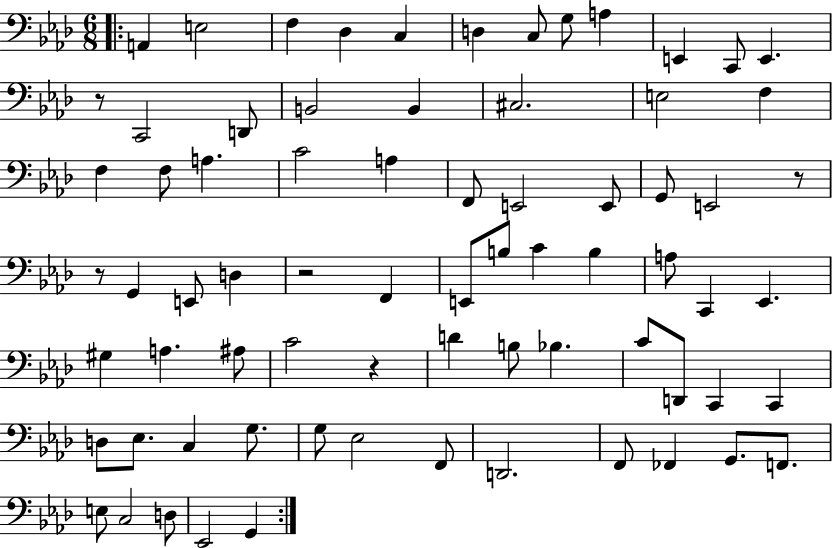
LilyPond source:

{
  \clef bass
  \numericTimeSignature
  \time 6/8
  \key aes \major
  \repeat volta 2 { \bar ".|:" a,4 e2 | f4 des4 c4 | d4 c8 g8 a4 | e,4 c,8 e,4. | \break r8 c,2 d,8 | b,2 b,4 | cis2. | e2 f4 | \break f4 f8 a4. | c'2 a4 | f,8 e,2 e,8 | g,8 e,2 r8 | \break r8 g,4 e,8 d4 | r2 f,4 | e,8 b8 c'4 b4 | a8 c,4 ees,4. | \break gis4 a4. ais8 | c'2 r4 | d'4 b8 bes4. | c'8 d,8 c,4 c,4 | \break d8 ees8. c4 g8. | g8 ees2 f,8 | d,2. | f,8 fes,4 g,8. f,8. | \break e8 c2 d8 | ees,2 g,4 | }
}